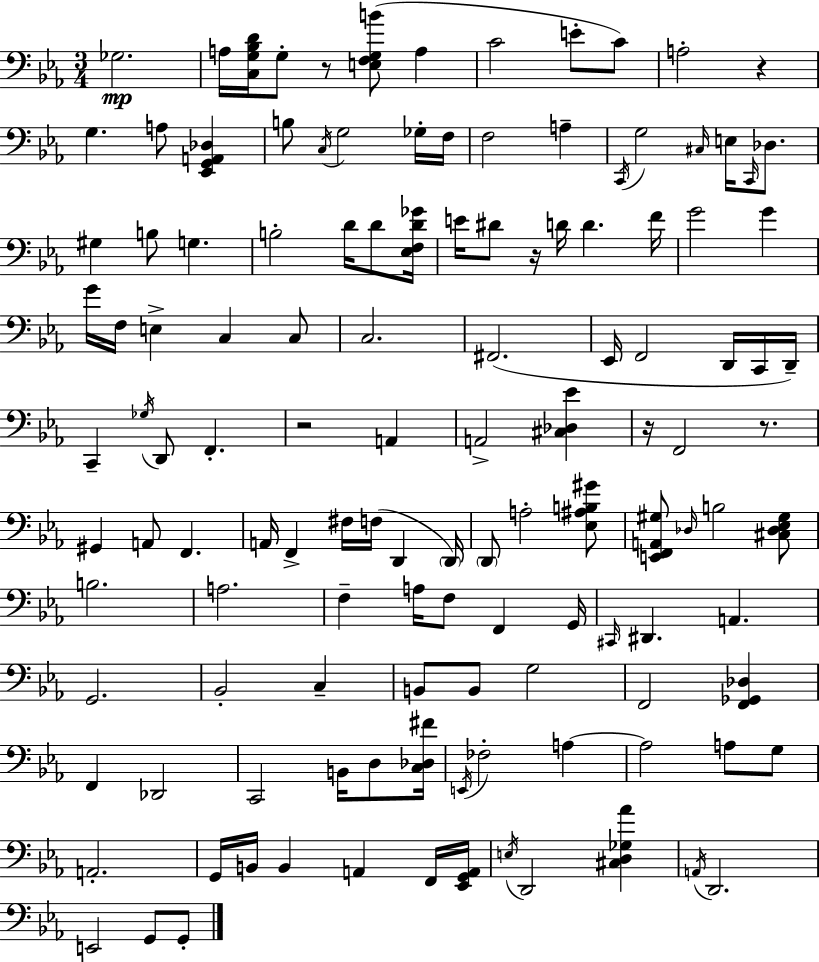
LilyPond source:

{
  \clef bass
  \numericTimeSignature
  \time 3/4
  \key ees \major
  ges2.\mp | a16 <c g bes d'>16 g8-. r8 <e f g b'>8( a4 | c'2 e'8-. c'8) | a2-. r4 | \break g4. a8 <ees, g, a, des>4 | b8 \acciaccatura { c16 } g2 ges16-. f16 | f2 a4-- | \acciaccatura { c,16 } g2 \grace { cis16 } e16 \grace { c,16 } des8. | \break gis4 b8 g4. | b2-. d'16 d'8 <ees f d' ges'>16 | e'16 dis'8 r16 d'16 d'4. f'16 | g'2 g'4 | \break g'16 f16 e4-> c4 c8 | c2. | fis,2.( | ees,16 f,2 d,16 c,16 d,16--) | \break c,4-- \acciaccatura { ges16 } d,8 f,4.-. | r2 a,4 | a,2-> <cis des ees'>4 | r16 f,2 r8. | \break gis,4 a,8 f,4. | a,16 f,4-> fis16 f16( d,4 \parenthesize d,16) | \parenthesize d,8 a2-. <ees ais b gis'>8 | <e, f, a, gis>8 \grace { des16 } b2 <cis des ees gis>8 | \break b2. | a2. | f4-- a16 f8 f,4 g,16 | \grace { cis,16 } dis,4. a,4. | \break g,2. | bes,2-. c4-- | b,8 b,8 g2 | f,2 <f, ges, des>4 | \break f,4 des,2 | c,2 b,16 d8 <c des fis'>16 | \acciaccatura { e,16 } fes2-. a4~ | a2 a8 g8 | \break a,2.-. | g,16 b,16 b,4 a,4 f,16 <ees, g, a,>16 | \acciaccatura { e16 } d,2 <cis d ges aes'>4 | \acciaccatura { a,16 } d,2. | \break e,2 g,8 g,8-. | \bar "|."
}